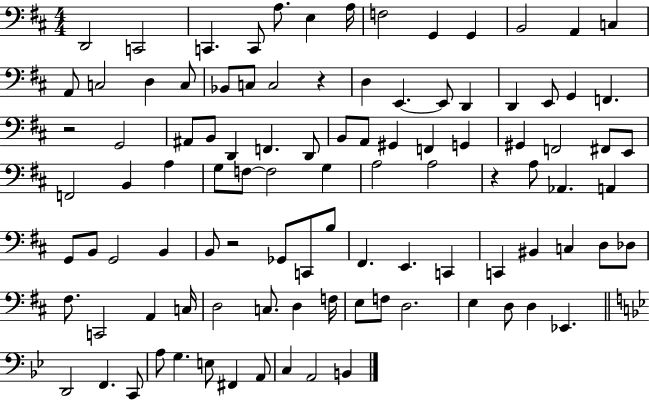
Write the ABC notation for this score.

X:1
T:
M:4/4
L:1/8
K:D clef=bass
D,,4 =C,,4 | =C,,3 =C,, A,3/2 E,2 A,/2 | =F,4 G,,2 G,,2 | B,,4 A,,2 =C,2 |
A,, =C,4 D,2 =C, | _B,, =C, =C,4 z2 | D,2 E,,3- E,, D,,2 | D,,2 E,, G,,2 =F,,3 |
z4 G,,4 | ^A,, B,, D,,2 =F,,3 D,, | B,, A,, ^G,,2 =F,,2 =G,,2 | ^G,,2 =F,,4 ^F,, E,, |
=F,,4 B,,2 A,2 | G, =F,- =F,4 G,2 | A,4 A,4 | z2 A, _A,,3 =A,,2 |
G,, B,, G,,4 B,,2 | B,, z4 _G,, =C,, B, | F,,3 E,,3 =C,,2 | =C,,2 ^B,,2 =C,2 D, _D, |
F,3/2 =C,,4 A,,2 =C,/2 | D,4 =C,3/2 D,2 =F,/2 | E, =F, D,6 | E,2 D, D,2 _E,,3 ||
K:Gm clef=bass
D,,4 F,,3 C,, | A, G,3 =E, ^F,,2 A,, | C,2 A,,4 =B,,2 |]